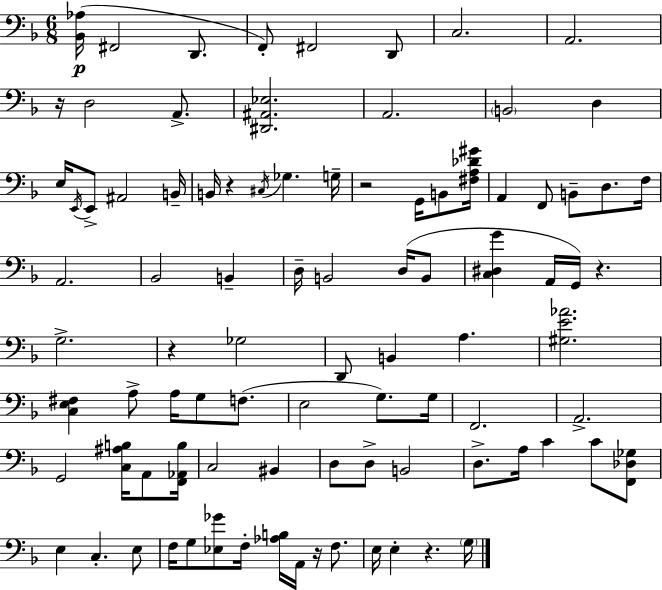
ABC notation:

X:1
T:
M:6/8
L:1/8
K:F clef=bass
(!p![B,,_A,]/2 ^F,,4 D,,3/2 | .F,,) ^F,,4 D,, | C,6 | A,,6 |
z/2 D,4 !accent!A,,3/2 | [^D,,^A,,_E,]6 | A,,6 | =B,,4 D,2 |
E,/2 {/E,,/2} !accent!E,, ^A,,4 !tenuto!=B,,/2 | =B,,/2 z2 {/^C,/2} _G,3 !tenuto!=G,/2 | z4 G,,/2 =B,, [^F,A,_D^G]/2 | A,,2 F,, !tenuto!=B,, D,3/2 F,/2 |
A,,6 | B,,4 !tenuto!=B,,2 | !tenuto!D,/2 =B,,4 (D,/2 =B,, | [C,^D,G]2 A,,/2 G,,/2) z3 |
!accent!G,6 | z2 _G,4 | D,, =B,,2 A,3 | [^G,E_A]6 |
[C,E,^F,]2 !accent!A, A,/2 G, (=F,3/2 | E,4 G,3/2) G,/2 | F,,6 | !accent!A,,6 |
G,,4 [C,^A,=B,]/2 =A,, [F,,_A,,=B,]/2 | C,4 ^B,,2 | D, !accent!D, =B,,4 | !accent!D,3/2 A,/2 C2 C [F,,_D,_G,] |
E,2 .C,3 E, | F,/2 G, [_E,_G] .F,/2 [_A,=B,]/2 =A,,/2 z/2 F,3/2 | E,/2 .E,2 z3 G,/2 |]